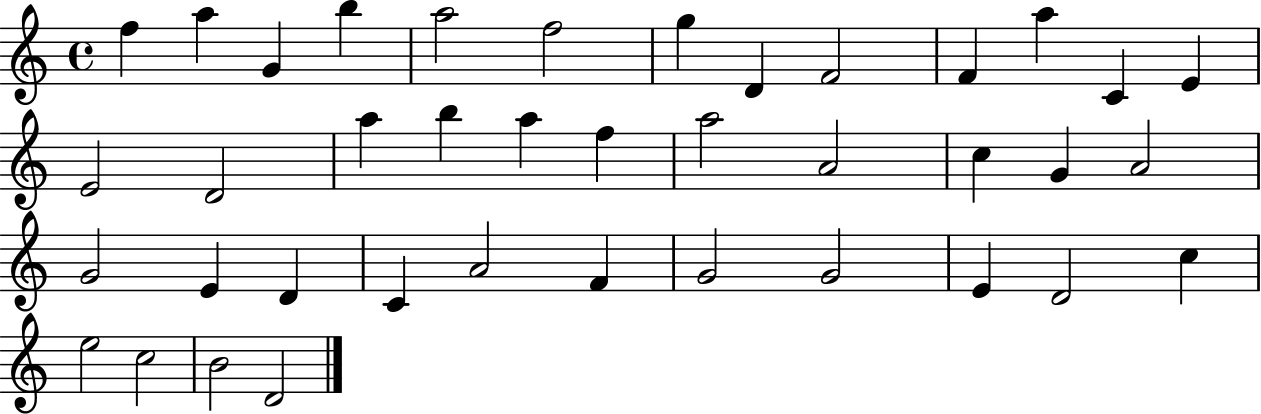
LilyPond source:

{
  \clef treble
  \time 4/4
  \defaultTimeSignature
  \key c \major
  f''4 a''4 g'4 b''4 | a''2 f''2 | g''4 d'4 f'2 | f'4 a''4 c'4 e'4 | \break e'2 d'2 | a''4 b''4 a''4 f''4 | a''2 a'2 | c''4 g'4 a'2 | \break g'2 e'4 d'4 | c'4 a'2 f'4 | g'2 g'2 | e'4 d'2 c''4 | \break e''2 c''2 | b'2 d'2 | \bar "|."
}